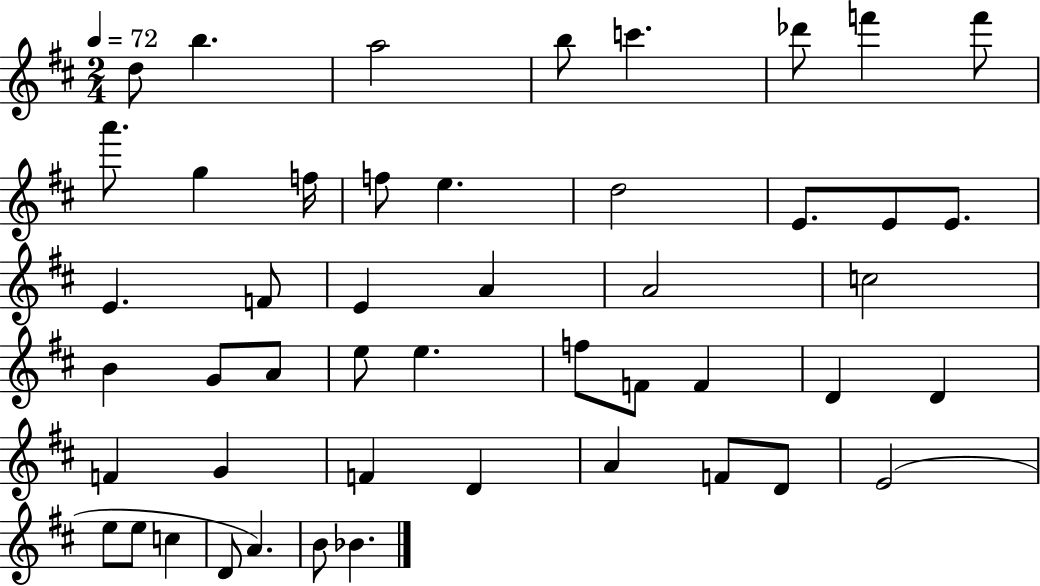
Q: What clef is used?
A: treble